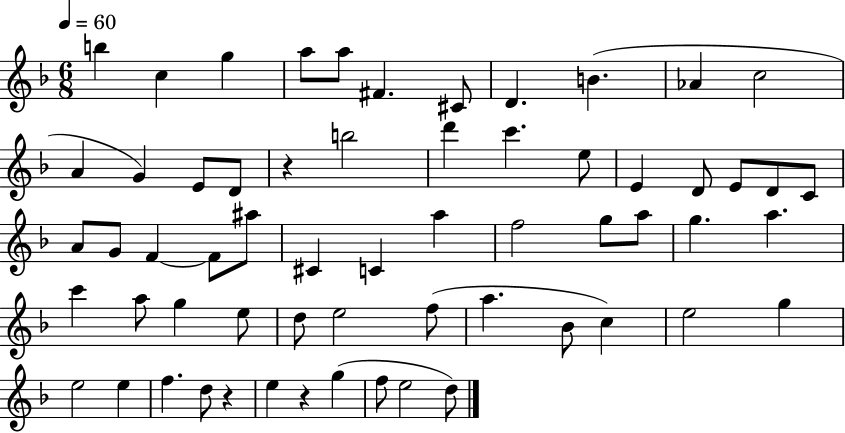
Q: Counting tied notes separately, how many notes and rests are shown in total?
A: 61